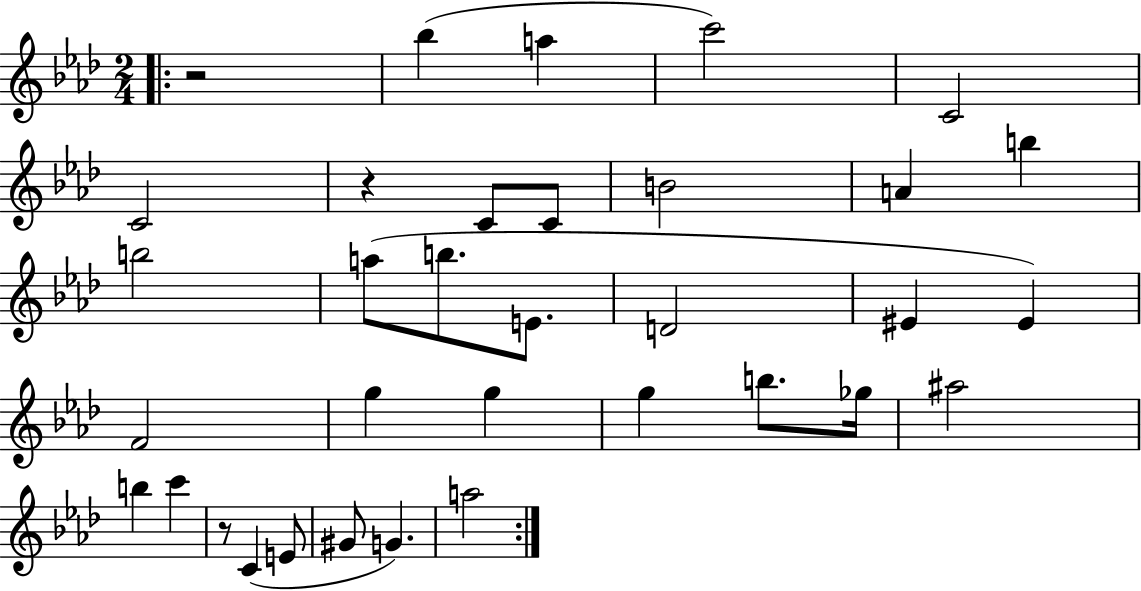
R/h Bb5/q A5/q C6/h C4/h C4/h R/q C4/e C4/e B4/h A4/q B5/q B5/h A5/e B5/e. E4/e. D4/h E#4/q E#4/q F4/h G5/q G5/q G5/q B5/e. Gb5/s A#5/h B5/q C6/q R/e C4/q E4/e G#4/e G4/q. A5/h